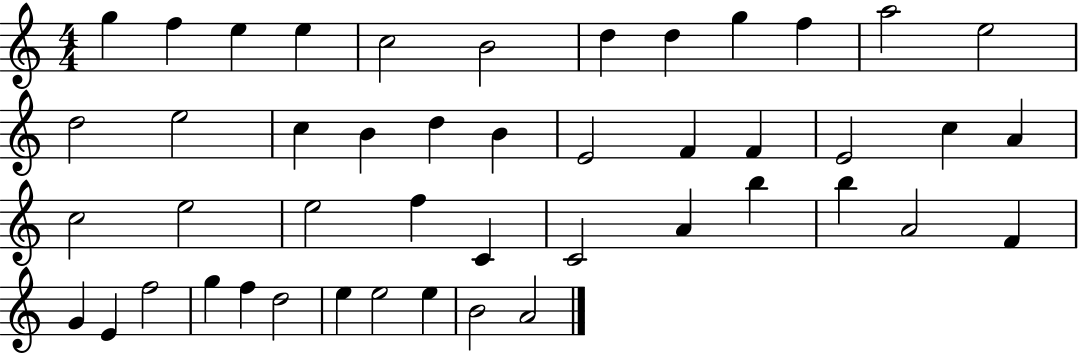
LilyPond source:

{
  \clef treble
  \numericTimeSignature
  \time 4/4
  \key c \major
  g''4 f''4 e''4 e''4 | c''2 b'2 | d''4 d''4 g''4 f''4 | a''2 e''2 | \break d''2 e''2 | c''4 b'4 d''4 b'4 | e'2 f'4 f'4 | e'2 c''4 a'4 | \break c''2 e''2 | e''2 f''4 c'4 | c'2 a'4 b''4 | b''4 a'2 f'4 | \break g'4 e'4 f''2 | g''4 f''4 d''2 | e''4 e''2 e''4 | b'2 a'2 | \break \bar "|."
}